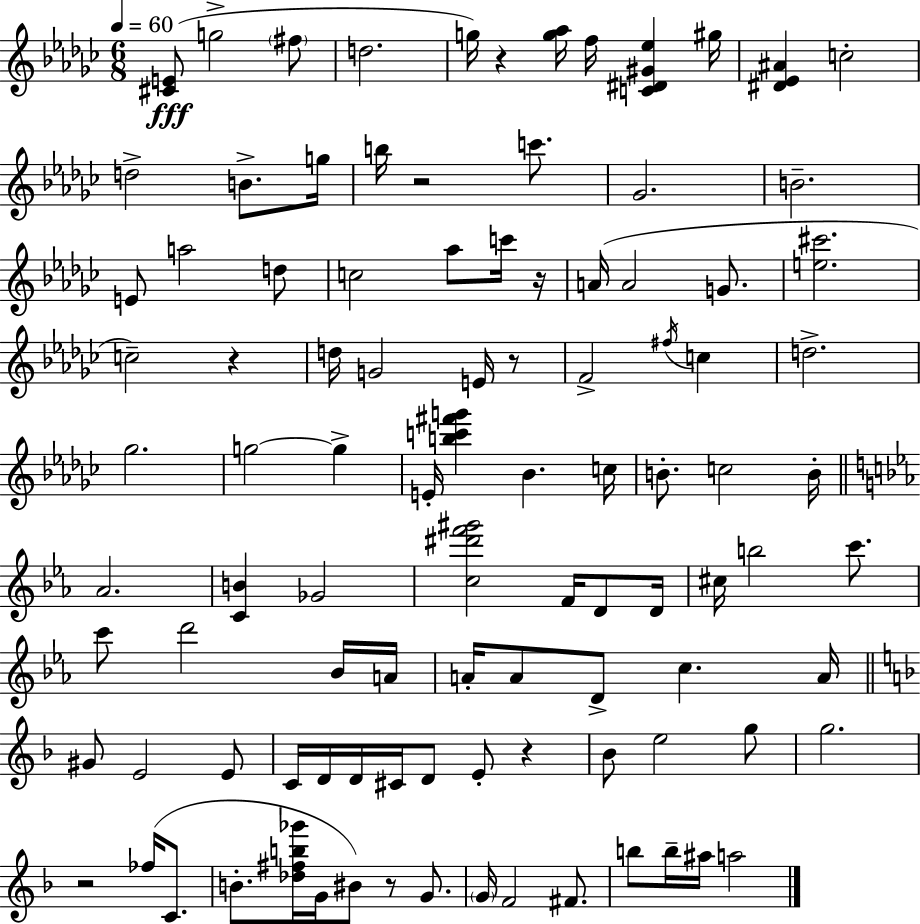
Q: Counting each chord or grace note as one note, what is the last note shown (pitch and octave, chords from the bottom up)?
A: A5